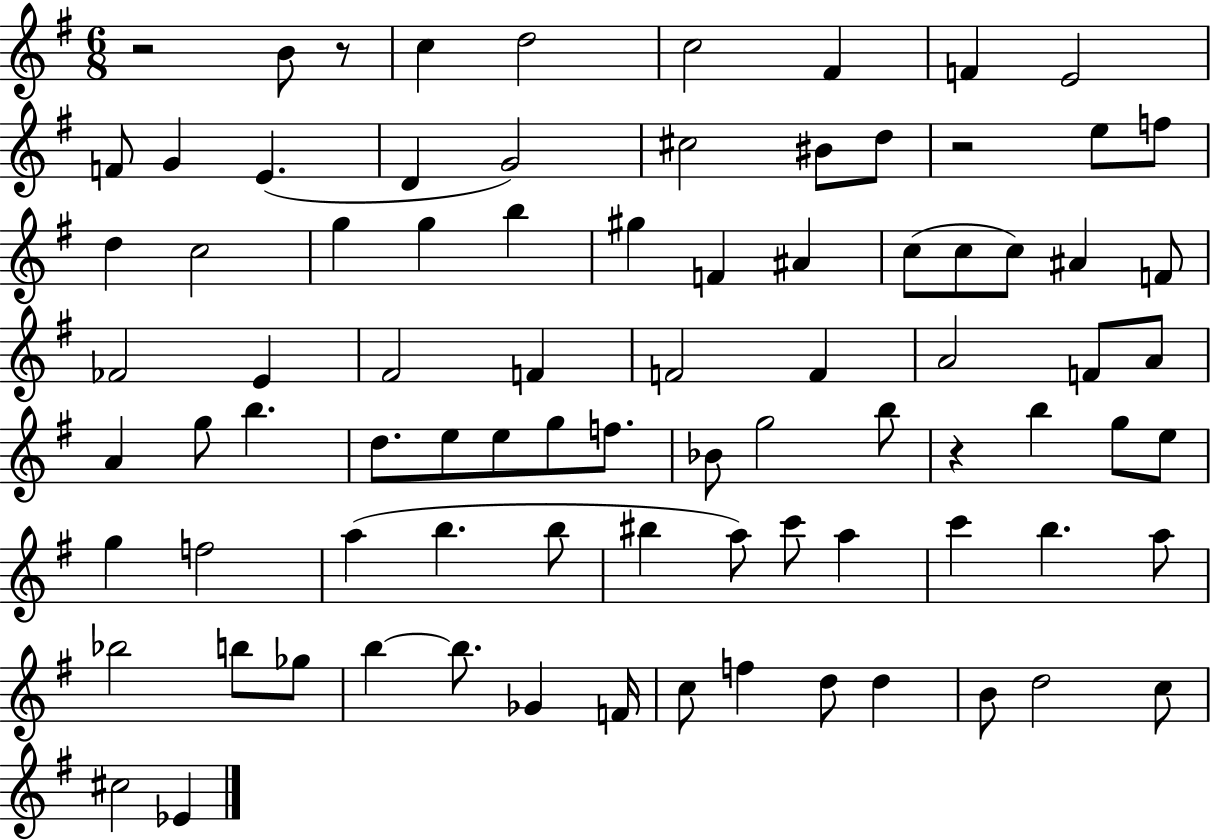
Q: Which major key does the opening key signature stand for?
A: G major